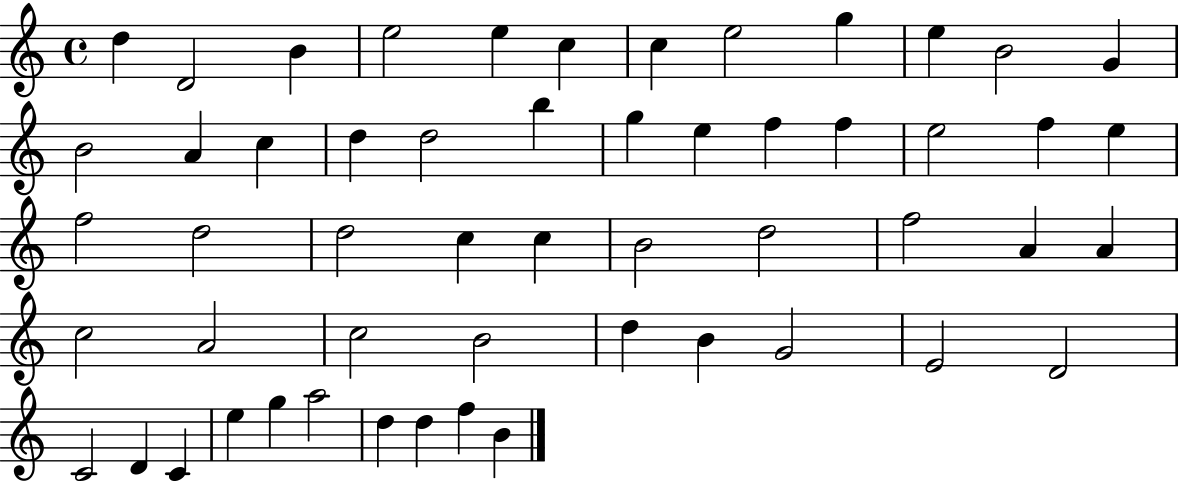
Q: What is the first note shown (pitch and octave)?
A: D5